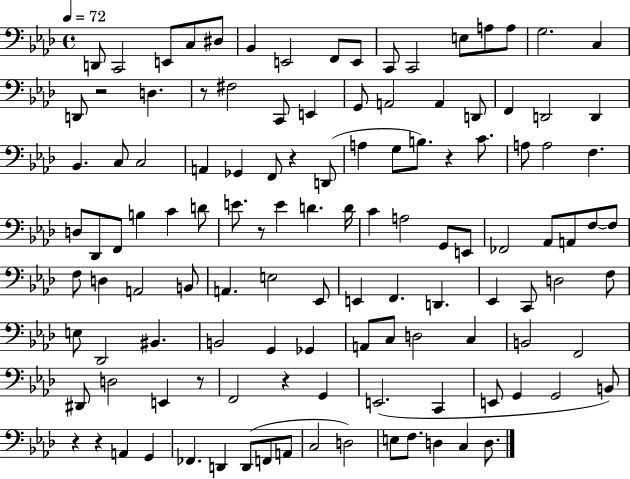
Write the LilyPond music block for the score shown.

{
  \clef bass
  \time 4/4
  \defaultTimeSignature
  \key aes \major
  \tempo 4 = 72
  d,8 c,2 e,8 c8 dis8 | bes,4 e,2 f,8 e,8 | c,8 c,2 e8 a8 a8 | g2. c4 | \break d,8 r2 d4. | r8 fis2 c,8 e,4 | g,8 a,2 a,4 d,8 | f,4 d,2 d,4 | \break bes,4. c8 c2 | a,4 ges,4 f,8 r4 d,8( | a4 g8 b8.) r4 c'8. | a8 a2 f4. | \break d8 des,8 f,8 b4 c'4 d'8 | e'8. r8 e'4 d'4. d'16 | c'4 a2 g,8 e,8 | fes,2 aes,8 a,8 f8~ f8 | \break f8 d4 a,2 b,8 | a,4. e2 ees,8 | e,4 f,4. d,4. | ees,4 c,8 d2 f8 | \break e8 des,2 bis,4. | b,2 g,4 ges,4 | a,8 c8 d2 c4 | b,2 f,2 | \break dis,8 d2 e,4 r8 | f,2 r4 g,4 | e,2.( c,4 | e,8 g,4 g,2 b,8) | \break r4 r4 a,4 g,4 | fes,4. d,4 d,8( f,8 a,8 | c2 d2) | e8 f8. d4 c4 d8. | \break \bar "|."
}